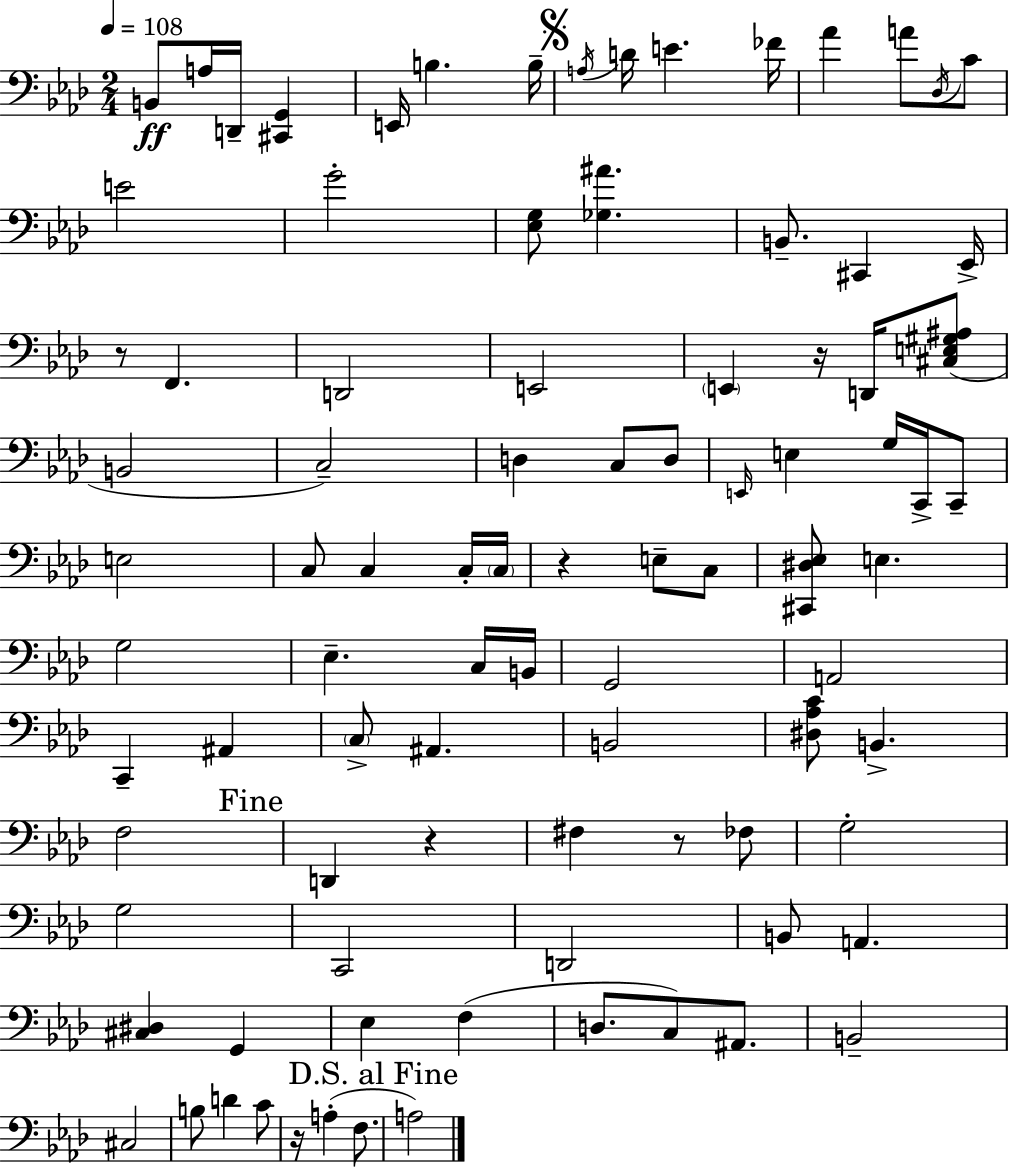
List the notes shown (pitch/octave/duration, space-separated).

B2/e A3/s D2/s [C#2,G2]/q E2/s B3/q. B3/s {A3/s} D4/s E4/q. Fb4/s Ab4/q A4/e {Db3/s} C4/e E4/h G4/h [Eb3,G3]/e [Gb3,A#4]/q. B2/e. C#2/q Eb2/s R/e F2/q. D2/h E2/h E2/q R/s D2/s [C#3,E3,G#3,A#3]/e B2/h C3/h D3/q C3/e D3/e {E2/s} E3/q G3/s C2/s C2/e E3/h C3/e C3/q C3/s C3/s R/q E3/e C3/e [C#2,D#3,Eb3]/e E3/q. G3/h Eb3/q. C3/s B2/s G2/h A2/h C2/q A#2/q C3/e A#2/q. B2/h [D#3,Ab3,C4]/e B2/q. F3/h D2/q R/q F#3/q R/e Fb3/e G3/h G3/h C2/h D2/h B2/e A2/q. [C#3,D#3]/q G2/q Eb3/q F3/q D3/e. C3/e A#2/e. B2/h C#3/h B3/e D4/q C4/e R/s A3/q F3/e. A3/h